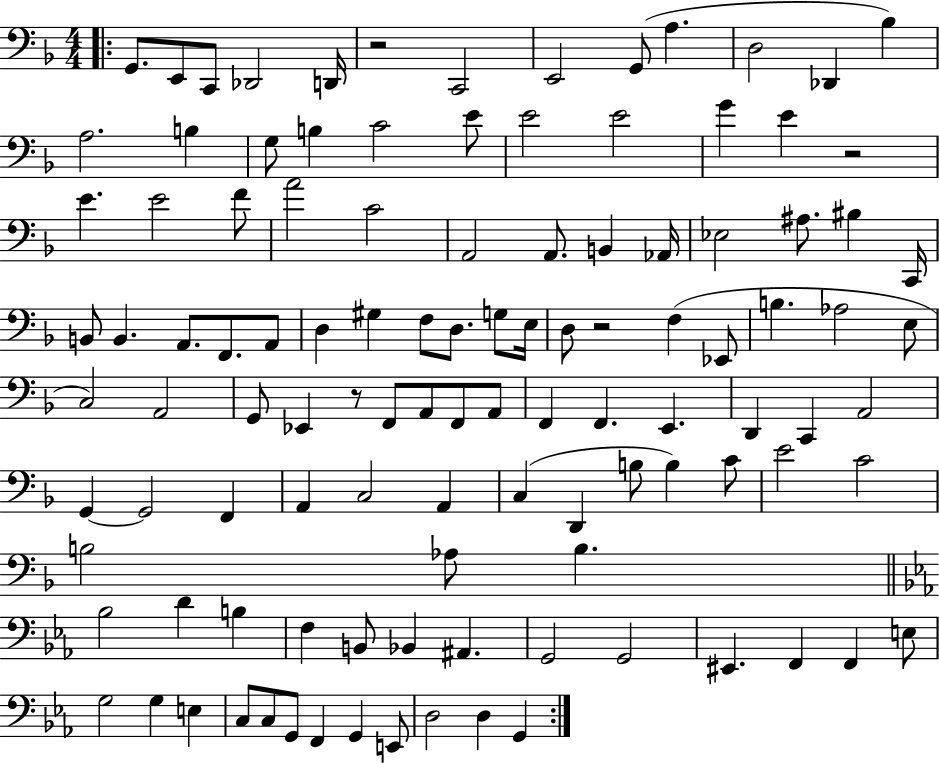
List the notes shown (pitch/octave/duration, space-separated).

G2/e. E2/e C2/e Db2/h D2/s R/h C2/h E2/h G2/e A3/q. D3/h Db2/q Bb3/q A3/h. B3/q G3/e B3/q C4/h E4/e E4/h E4/h G4/q E4/q R/h E4/q. E4/h F4/e A4/h C4/h A2/h A2/e. B2/q Ab2/s Eb3/h A#3/e. B#3/q C2/s B2/e B2/q. A2/e. F2/e. A2/e D3/q G#3/q F3/e D3/e. G3/e E3/s D3/e R/h F3/q Eb2/e B3/q. Ab3/h E3/e C3/h A2/h G2/e Eb2/q R/e F2/e A2/e F2/e A2/e F2/q F2/q. E2/q. D2/q C2/q A2/h G2/q G2/h F2/q A2/q C3/h A2/q C3/q D2/q B3/e B3/q C4/e E4/h C4/h B3/h Ab3/e B3/q. Bb3/h D4/q B3/q F3/q B2/e Bb2/q A#2/q. G2/h G2/h E#2/q. F2/q F2/q E3/e G3/h G3/q E3/q C3/e C3/e G2/e F2/q G2/q E2/e D3/h D3/q G2/q